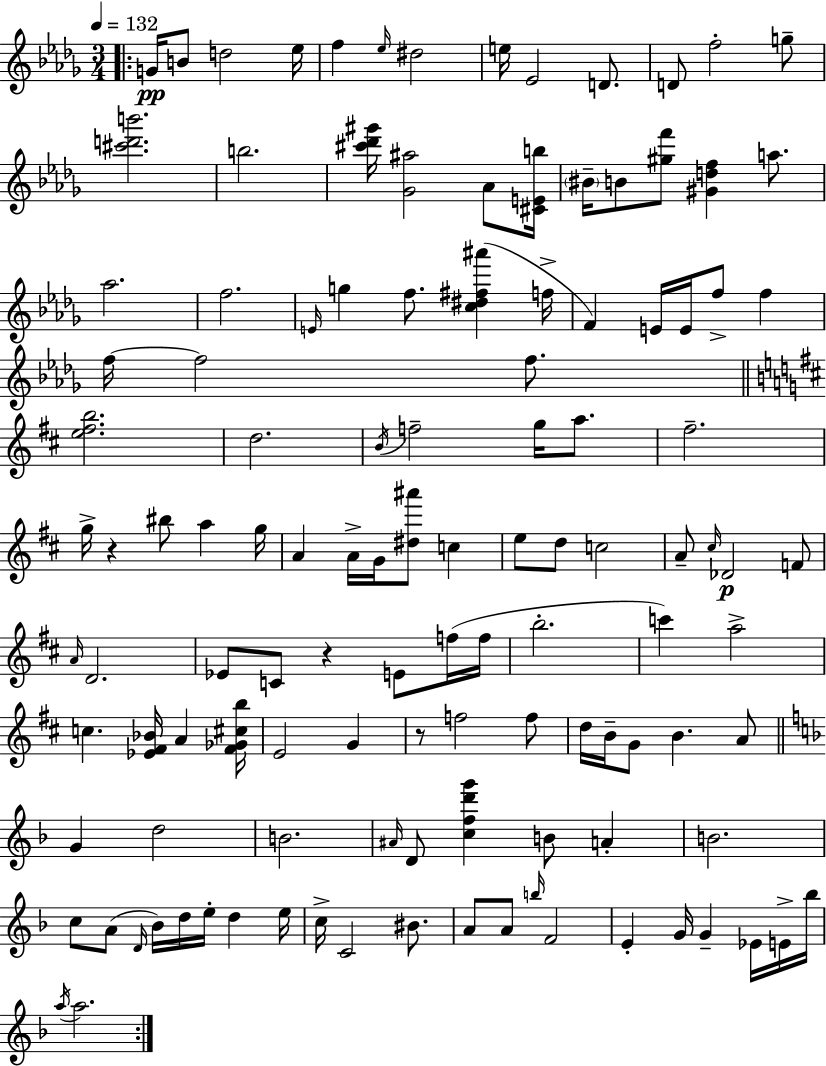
{
  \clef treble
  \numericTimeSignature
  \time 3/4
  \key bes \minor
  \tempo 4 = 132
  \repeat volta 2 { \bar ".|:" g'16\pp b'8 d''2 ees''16 | f''4 \grace { ees''16 } dis''2 | e''16 ees'2 d'8. | d'8 f''2-. g''8-- | \break <cis''' d''' b'''>2. | b''2. | <cis''' des''' gis'''>16 <ges' ais''>2 aes'8 <cis' e' b''>16 | \parenthesize bis'16-- b'8 <gis'' f'''>8 <gis' d'' f''>4 a''8. | \break aes''2. | f''2. | \grace { e'16 } g''4 f''8. <c'' dis'' fis'' ais'''>4( f''16-> | f'4) e'16 e'16 f''8-> f''4 | \break f''16~ f''2 f''8. | \bar "||" \break \key d \major <e'' fis'' b''>2. | d''2. | \acciaccatura { b'16 } f''2-- g''16 a''8. | fis''2.-- | \break g''16-> r4 bis''8 a''4 g''16 | a'4 a'16-> g'16 <dis'' ais'''>8 c''4 | e''8 d''8 c''2 | a'8-- \grace { cis''16 }\p des'2 f'8 | \break \grace { a'16 } d'2. | ees'8 c'8 r4 e'8 f''16( f''16 | b''2.-. | c'''4) a''2-> | \break c''4. <ees' fis' bes'>16 a'4 <fis' ges' cis'' b''>16 | e'2 g'4 | r8 f''2 f''8 | d''16 b'16-- g'8 b'4. a'8 | \break \bar "||" \break \key f \major g'4 d''2 | b'2. | \grace { ais'16 } d'8 <c'' f'' d''' g'''>4 b'8 a'4-. | b'2. | \break c''8 a'8( \grace { d'16 } bes'16) d''16 e''16-. d''4 e''16 | c''16-> c'2 bis'8. | a'8 a'8 \grace { b''16 } f'2 | e'4-. g'16 g'4-- ees'16 e'16-> bes''16 | \break \acciaccatura { a''16 } a''2. | }
}